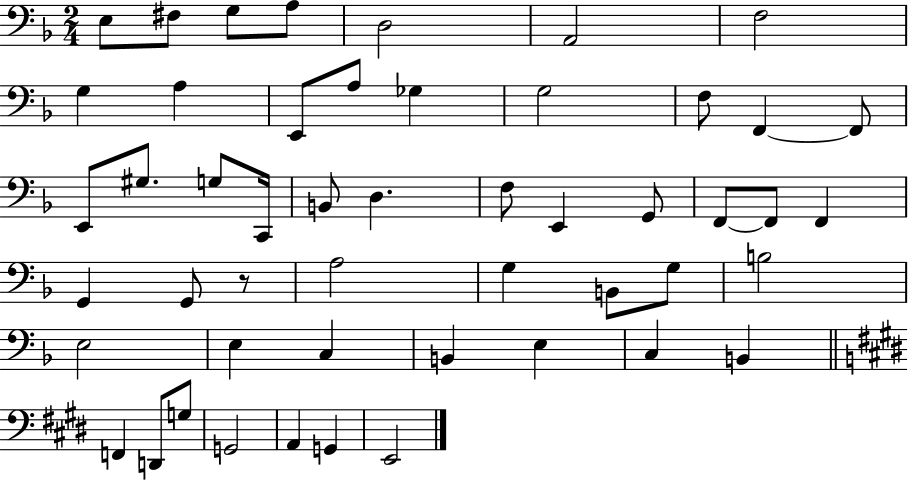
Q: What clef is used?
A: bass